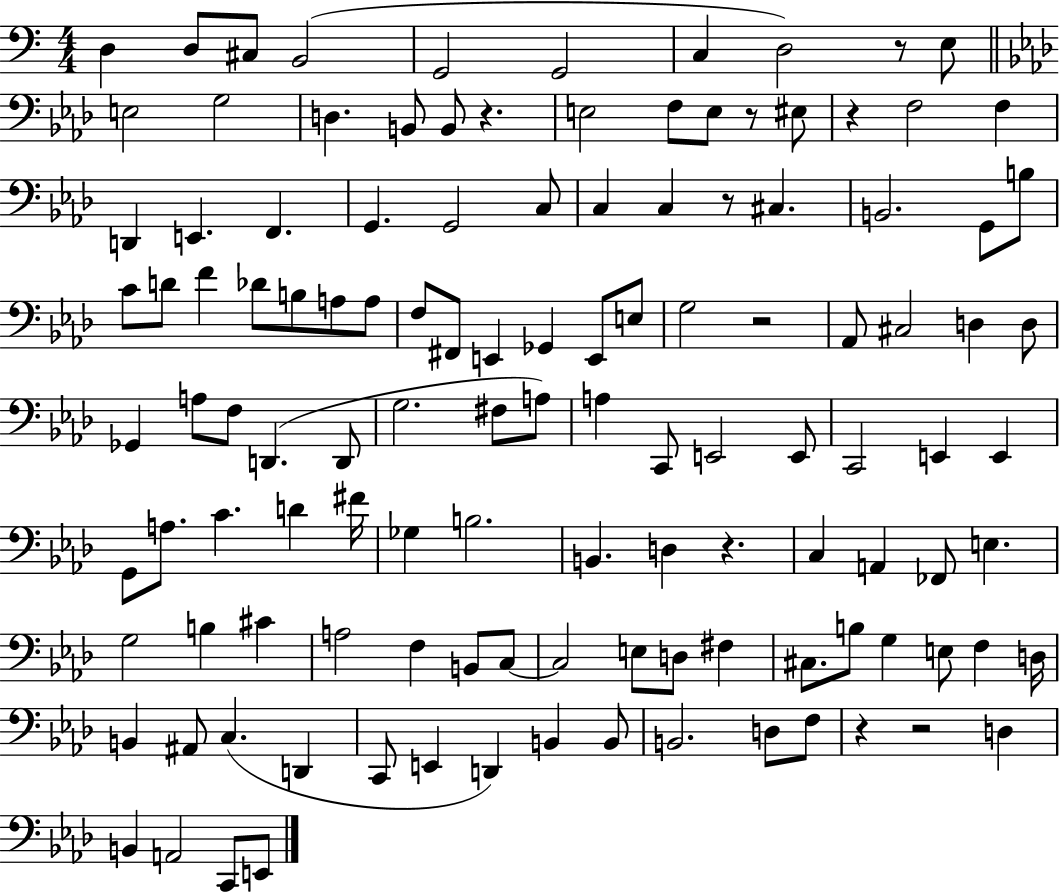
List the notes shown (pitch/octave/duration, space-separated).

D3/q D3/e C#3/e B2/h G2/h G2/h C3/q D3/h R/e E3/e E3/h G3/h D3/q. B2/e B2/e R/q. E3/h F3/e E3/e R/e E#3/e R/q F3/h F3/q D2/q E2/q. F2/q. G2/q. G2/h C3/e C3/q C3/q R/e C#3/q. B2/h. G2/e B3/e C4/e D4/e F4/q Db4/e B3/e A3/e A3/e F3/e F#2/e E2/q Gb2/q E2/e E3/e G3/h R/h Ab2/e C#3/h D3/q D3/e Gb2/q A3/e F3/e D2/q. D2/e G3/h. F#3/e A3/e A3/q C2/e E2/h E2/e C2/h E2/q E2/q G2/e A3/e. C4/q. D4/q F#4/s Gb3/q B3/h. B2/q. D3/q R/q. C3/q A2/q Fb2/e E3/q. G3/h B3/q C#4/q A3/h F3/q B2/e C3/e C3/h E3/e D3/e F#3/q C#3/e. B3/e G3/q E3/e F3/q D3/s B2/q A#2/e C3/q. D2/q C2/e E2/q D2/q B2/q B2/e B2/h. D3/e F3/e R/q R/h D3/q B2/q A2/h C2/e E2/e